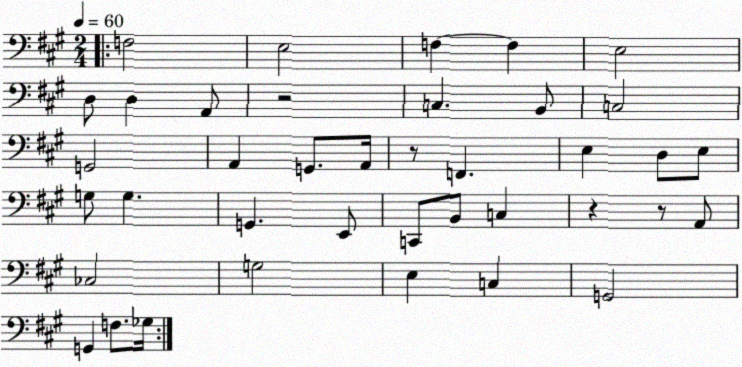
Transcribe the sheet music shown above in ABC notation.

X:1
T:
M:2/4
L:1/8
Q:1/4=60
K:A clef=bass
|: =F,4 | E,4 | =F,2- =F,2 | E,4 |
D, D,2 A,, | z4 | =C,3 B,, | =C,4 |
=G,,4 | A,,2 =G,,3/2 A,,/2 | z =F,,3 | E,2 D, E, |
=G, =G,3 | =G,,3 E,, | =C,, B,, =C,2 | z2 z A,, |
_C,4 | =G,4 | E,2 =C,2 | =G,,4 |
=G,,2 =F,3/2 _G,/2 :|